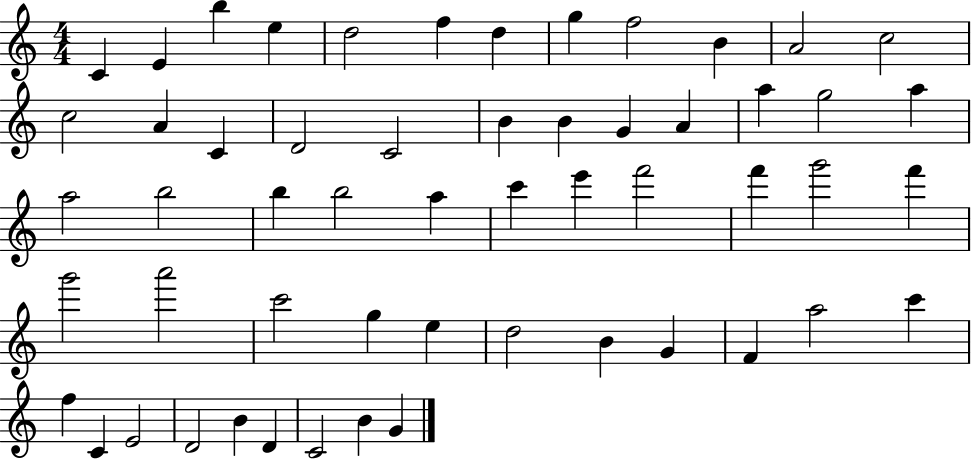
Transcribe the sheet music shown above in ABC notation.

X:1
T:
M:4/4
L:1/8
K:C
C2 E2 b2 e2 | d4 f2 d2 | g2 f4 B2 | A4 c4 |
c4 A2 C2 | D4 C4 | B2 B2 G2 A2 | a2 g4 a2 |
a4 b4 | b2 b4 a2 | c'2 e'2 f'4 | f'2 g'4 f'2 |
g'4 a'4 | c'4 g2 e2 | d4 B2 G2 | F2 a4 c'2 |
f2 C2 E4 | D4 B2 D2 | C4 B2 G2 |]